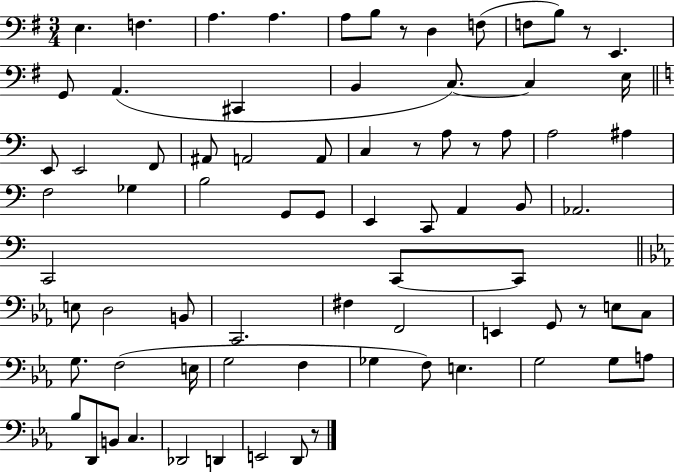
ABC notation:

X:1
T:
M:3/4
L:1/8
K:G clef=bass
E,3 =F,3 | A,3 A,3 | A, B, z D,2 (=F, | =F, B,) z E,,3 |
G,, (A,,3 ^C,,2 | B,,2 C,3/2-) C,2 E,/2 ||
K:C clef=bass
E,, E,,4 F,, | ^A,, =A,,4 =A,, | C,2 z A, z A, | A,4 ^A,2 |
F,4 _G,2 | B,4 G,, G,, | E,,2 C,, A,,2 B,, | _A,,6 |
C,,4 C,,- C,, ||
K:Eb clef=bass
=E, D,4 =B,, | C,,6 | ^F,2 =F,,4 | =E,,2 G,, z =E, C, |
G,3/2 (F,4 =E,/2 | G,4 F,2 | _G,2 F,) =E,3 | G,4 G, =A, |
B, D,, =B,, C,3 | _D,,4 =D,,2 | =E,,4 D,, z |]